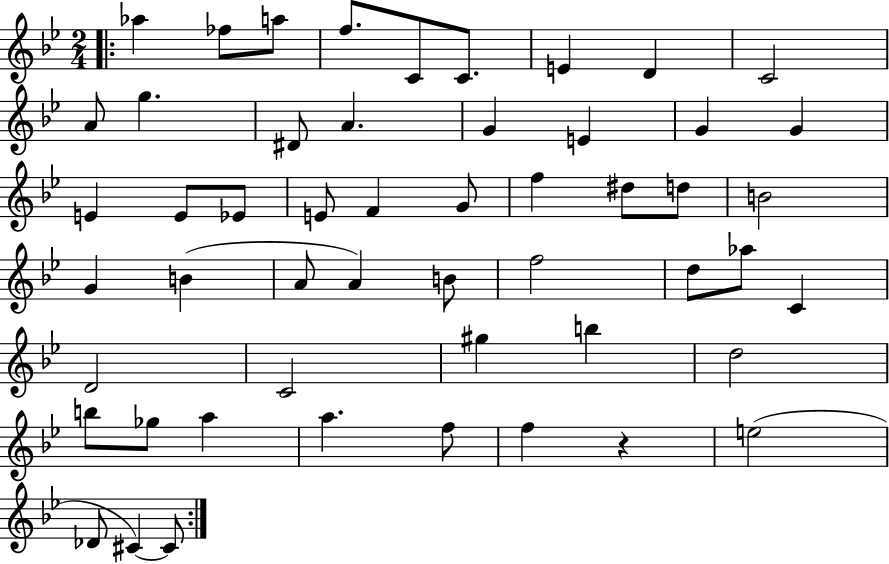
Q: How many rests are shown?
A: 1